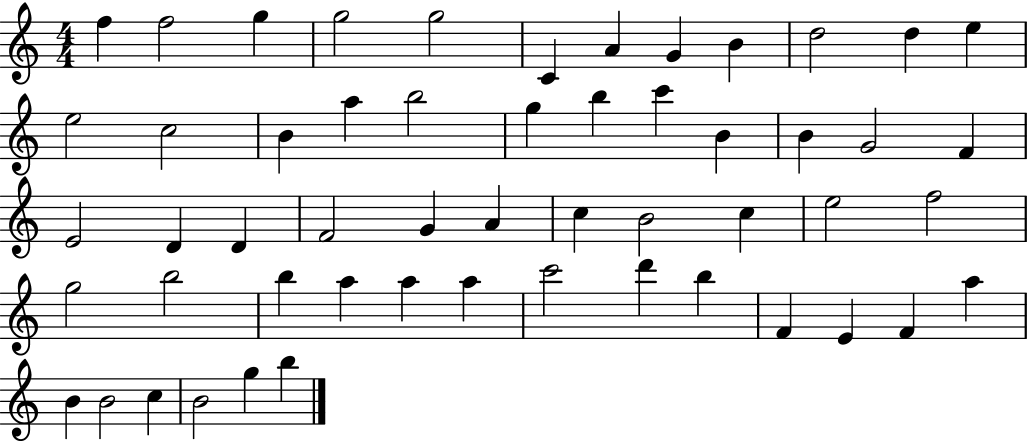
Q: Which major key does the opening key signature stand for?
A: C major